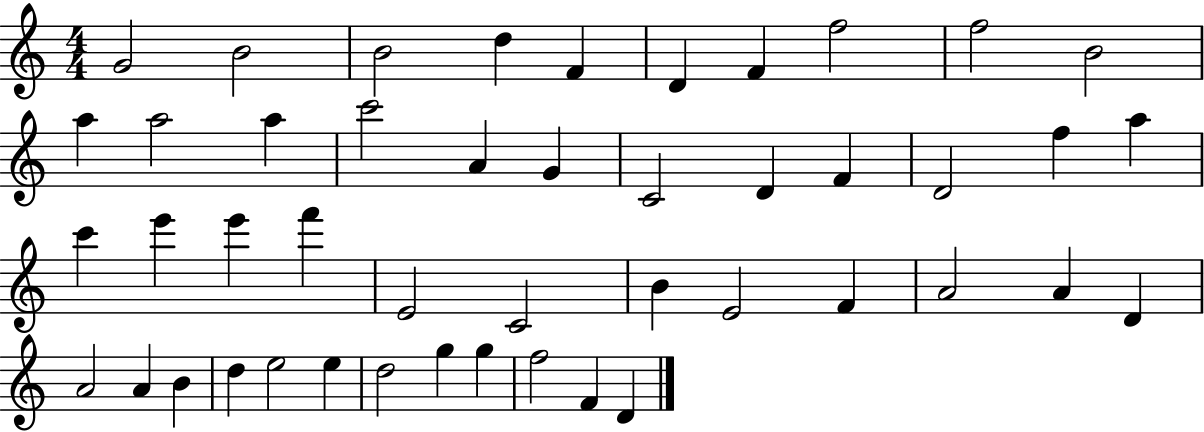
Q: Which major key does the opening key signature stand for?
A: C major